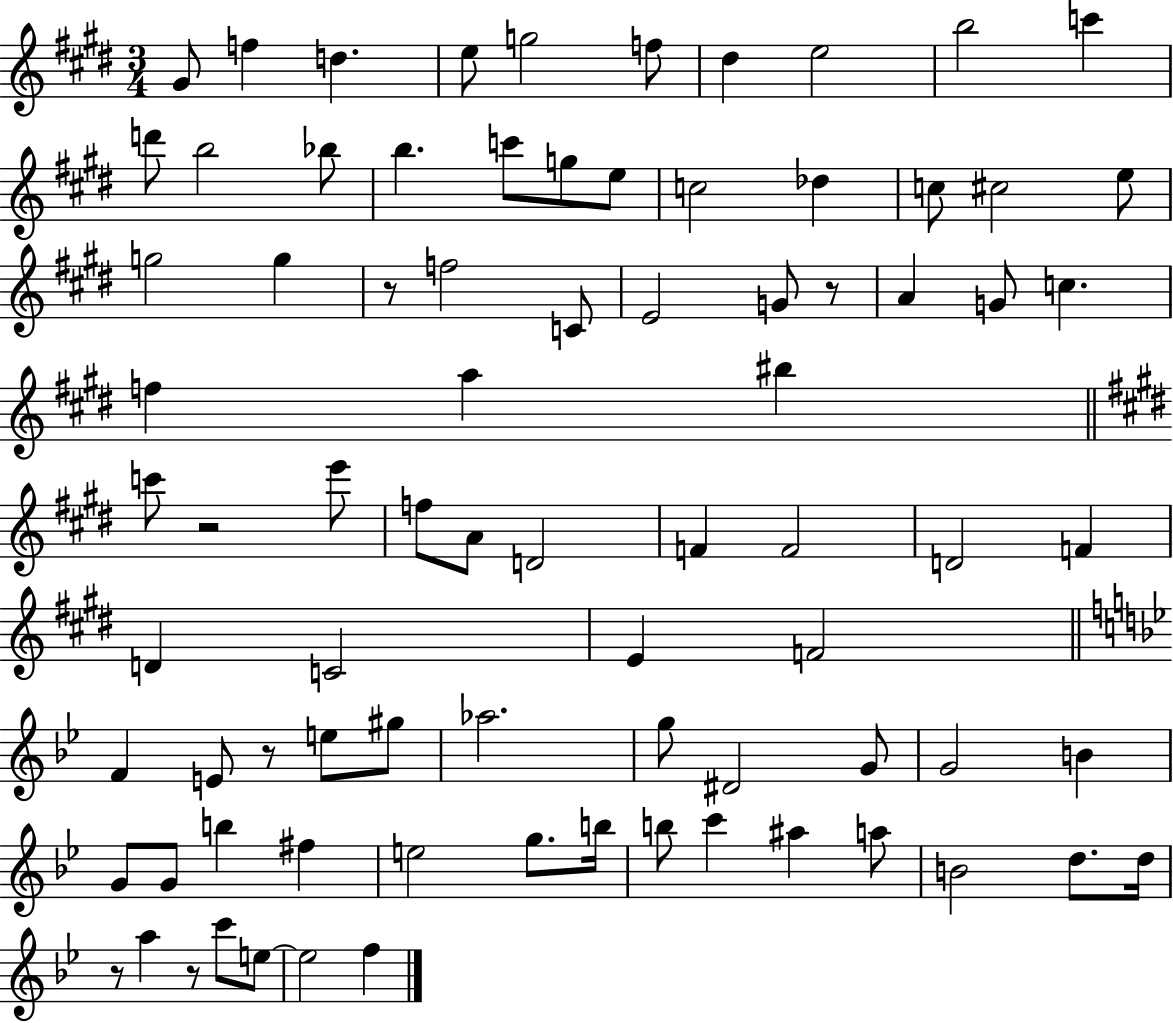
X:1
T:
M:3/4
L:1/8
K:E
G =f2 =d3 | e =g4 =f | d2 e4 | b4 =c'2 |
=d' b4 _b | b3 =c' =g e | =c4 _d2 | =c ^c4 e |
=g4 =g2 | z =f4 =C | E4 =G z | A2 =G =c3 |
=f2 a2 ^b2 ||
K:E
=c' z4 e' | =f A =D4 | =F2 =F4 | =D4 =F2 |
=D2 =C4 | E2 =F4 ||
K:Gm
F2 =E z =e ^g | _a6 | g ^D4 G | G4 =B2 |
G G =b2 ^f2 | =e4 g3/2 =b/2 | =b c'2 ^a2 =a | =B4 d3/2 d/2 |
z a2 z c' =e- | =e4 f2 |]